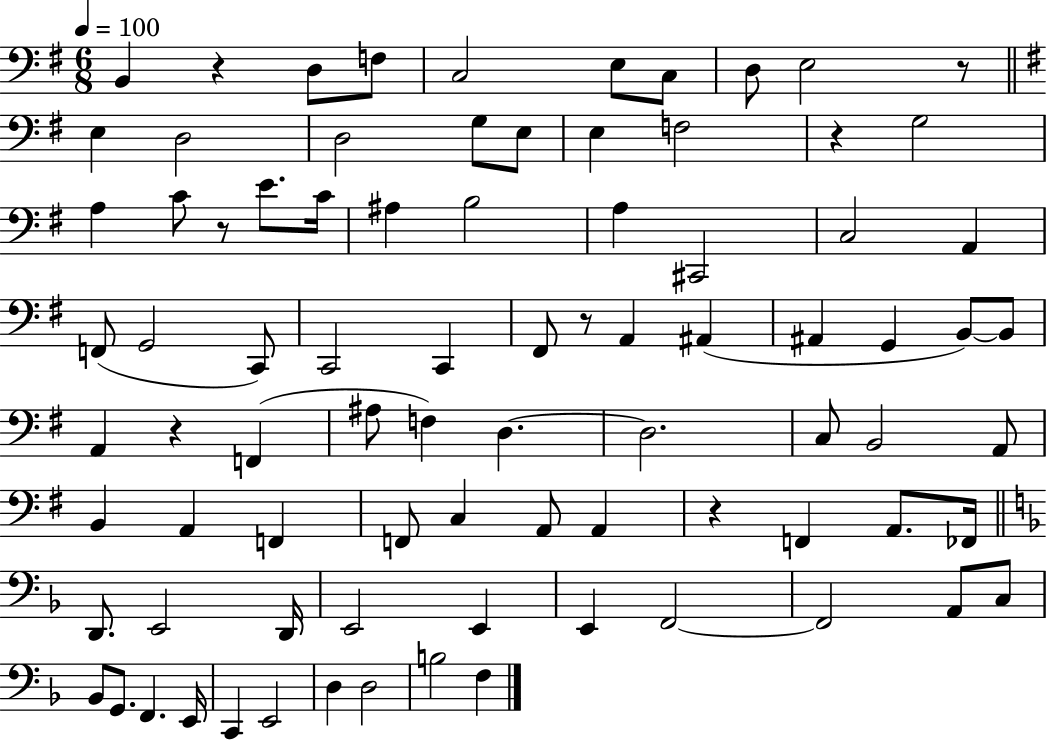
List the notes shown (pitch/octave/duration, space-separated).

B2/q R/q D3/e F3/e C3/h E3/e C3/e D3/e E3/h R/e E3/q D3/h D3/h G3/e E3/e E3/q F3/h R/q G3/h A3/q C4/e R/e E4/e. C4/s A#3/q B3/h A3/q C#2/h C3/h A2/q F2/e G2/h C2/e C2/h C2/q F#2/e R/e A2/q A#2/q A#2/q G2/q B2/e B2/e A2/q R/q F2/q A#3/e F3/q D3/q. D3/h. C3/e B2/h A2/e B2/q A2/q F2/q F2/e C3/q A2/e A2/q R/q F2/q A2/e. Fb2/s D2/e. E2/h D2/s E2/h E2/q E2/q F2/h F2/h A2/e C3/e Bb2/e G2/e. F2/q. E2/s C2/q E2/h D3/q D3/h B3/h F3/q